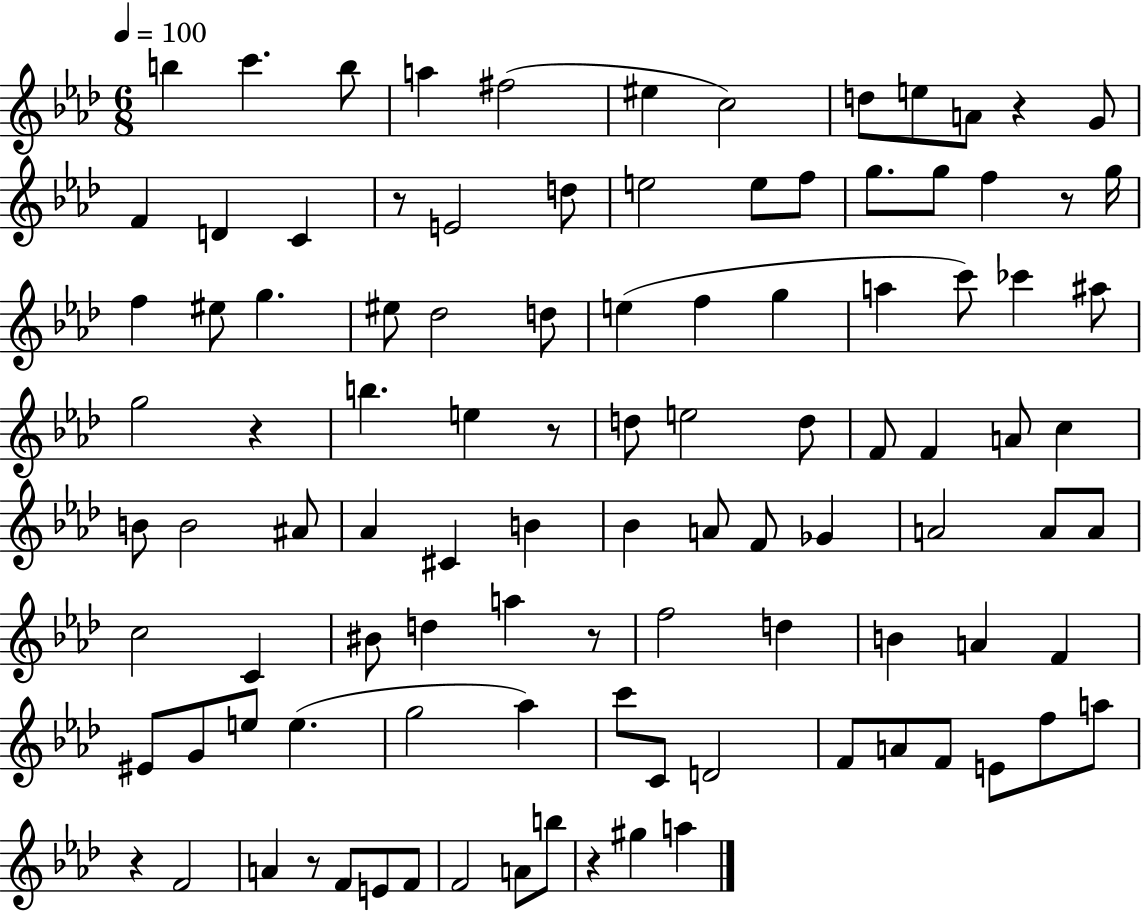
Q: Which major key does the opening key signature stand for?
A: Ab major